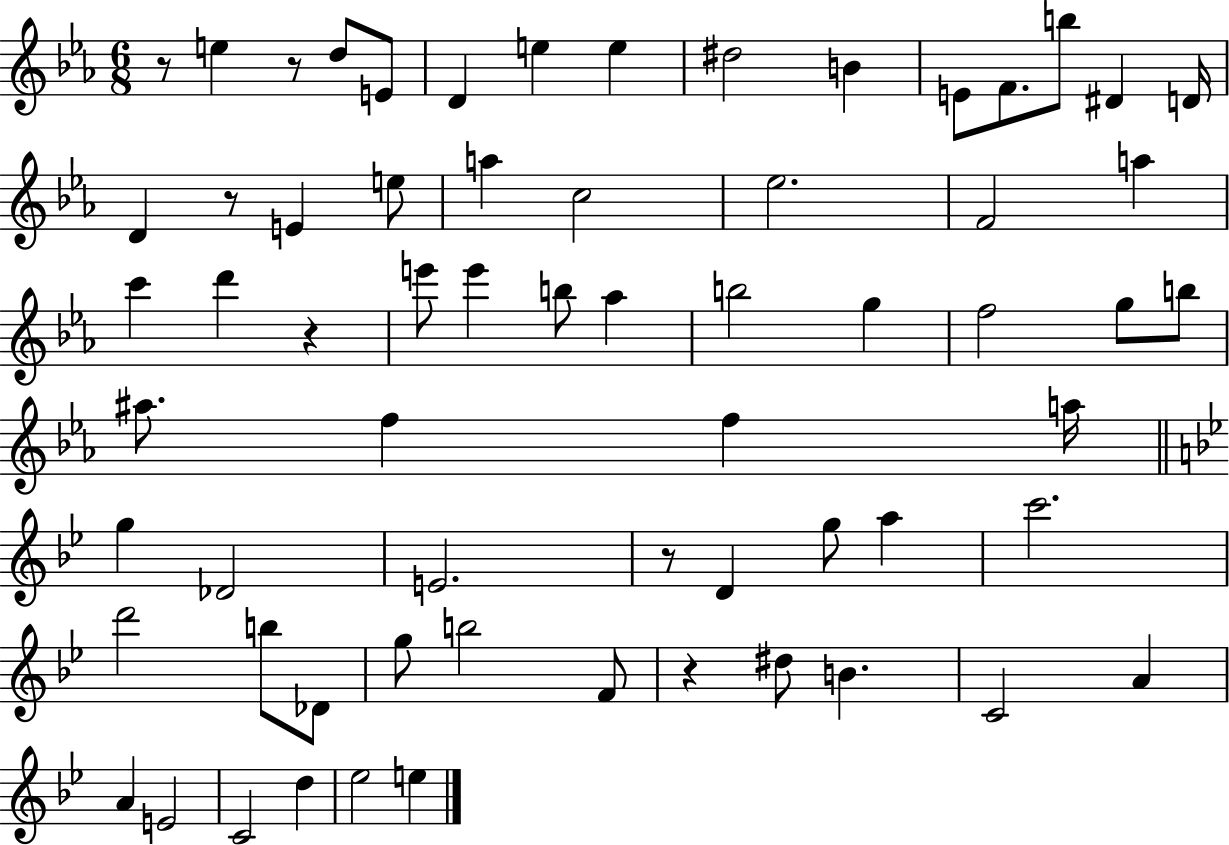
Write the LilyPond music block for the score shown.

{
  \clef treble
  \numericTimeSignature
  \time 6/8
  \key ees \major
  r8 e''4 r8 d''8 e'8 | d'4 e''4 e''4 | dis''2 b'4 | e'8 f'8. b''8 dis'4 d'16 | \break d'4 r8 e'4 e''8 | a''4 c''2 | ees''2. | f'2 a''4 | \break c'''4 d'''4 r4 | e'''8 e'''4 b''8 aes''4 | b''2 g''4 | f''2 g''8 b''8 | \break ais''8. f''4 f''4 a''16 | \bar "||" \break \key g \minor g''4 des'2 | e'2. | r8 d'4 g''8 a''4 | c'''2. | \break d'''2 b''8 des'8 | g''8 b''2 f'8 | r4 dis''8 b'4. | c'2 a'4 | \break a'4 e'2 | c'2 d''4 | ees''2 e''4 | \bar "|."
}